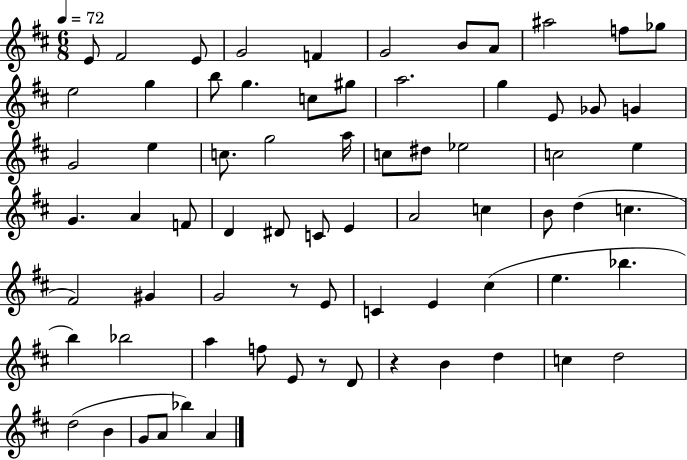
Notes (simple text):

E4/e F#4/h E4/e G4/h F4/q G4/h B4/e A4/e A#5/h F5/e Gb5/e E5/h G5/q B5/e G5/q. C5/e G#5/e A5/h. G5/q E4/e Gb4/e G4/q G4/h E5/q C5/e. G5/h A5/s C5/e D#5/e Eb5/h C5/h E5/q G4/q. A4/q F4/e D4/q D#4/e C4/e E4/q A4/h C5/q B4/e D5/q C5/q. F#4/h G#4/q G4/h R/e E4/e C4/q E4/q C#5/q E5/q. Bb5/q. B5/q Bb5/h A5/q F5/e E4/e R/e D4/e R/q B4/q D5/q C5/q D5/h D5/h B4/q G4/e A4/e Bb5/q A4/q